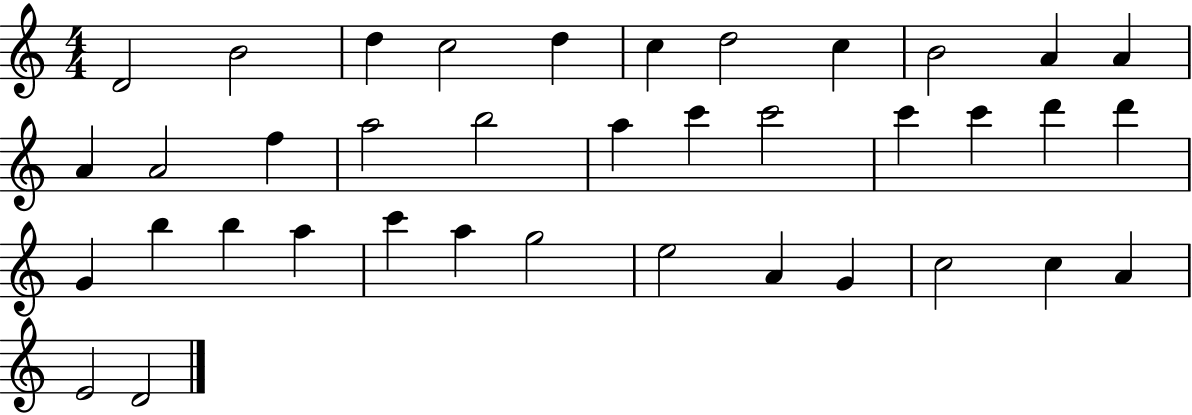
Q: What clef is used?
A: treble